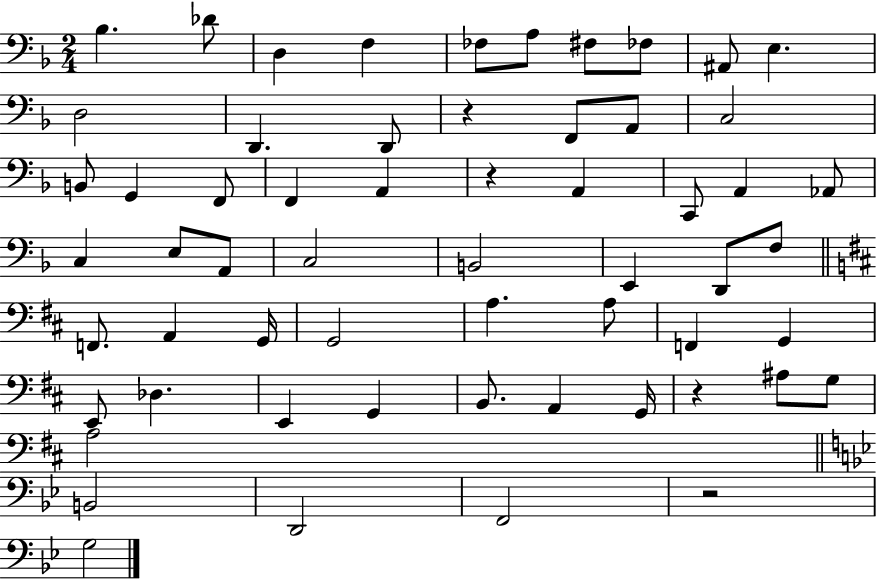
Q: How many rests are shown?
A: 4